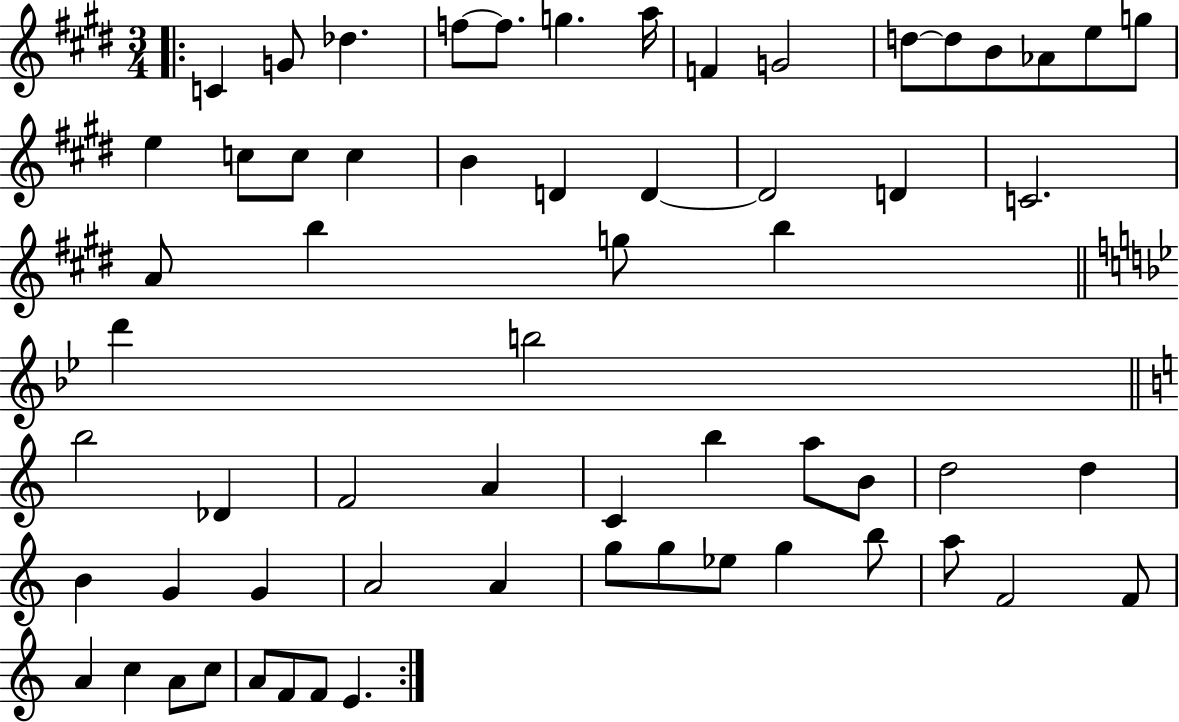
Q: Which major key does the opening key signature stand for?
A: E major